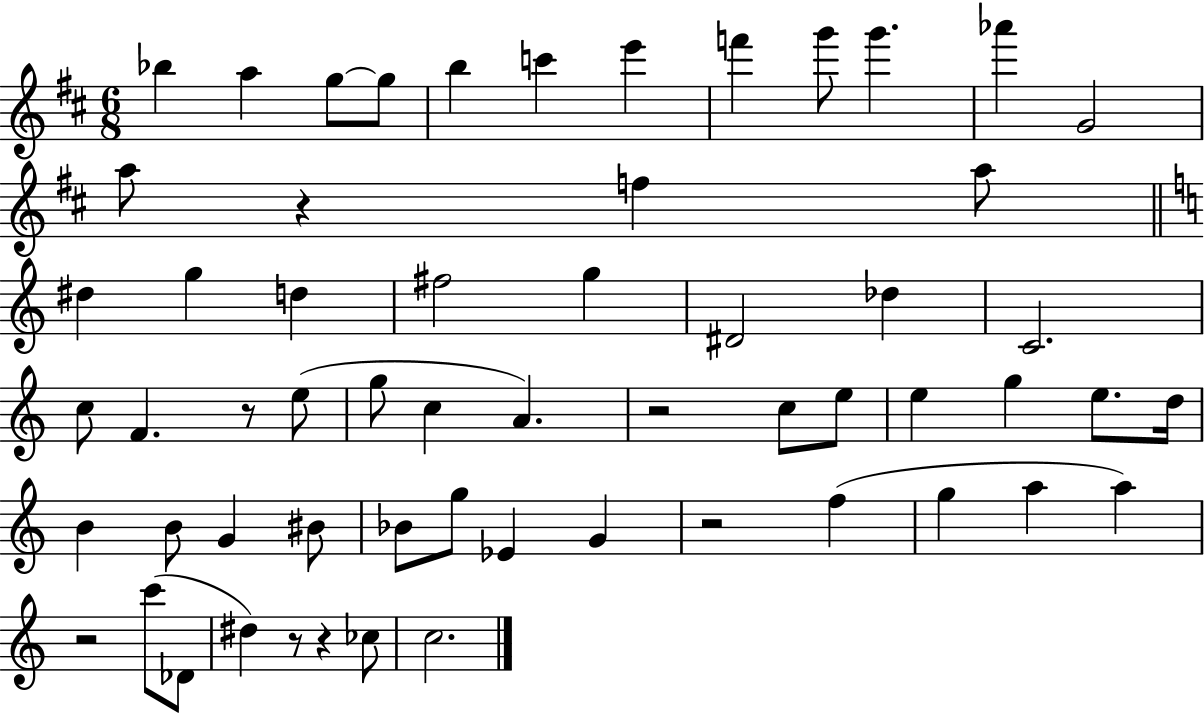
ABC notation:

X:1
T:
M:6/8
L:1/8
K:D
_b2 a2 g- g | b2 =c'2 e'2 | =f'2 g' g'3 | _a'2 G4 |
a z2 =f2 a ||
K:C
^d2 g2 =d2 | ^f4 g2 | ^D4 _d2 | C6 |
c F3 z (e | g c2 A3) | z4 c e | e2 g2 e3/2 d/2 |
B2 B G2 ^B | _B g _E2 G2 | z4 (f2 | g2 a2 a2) |
z4 (c' _D | ^d2) z z2 _c | c6 |]